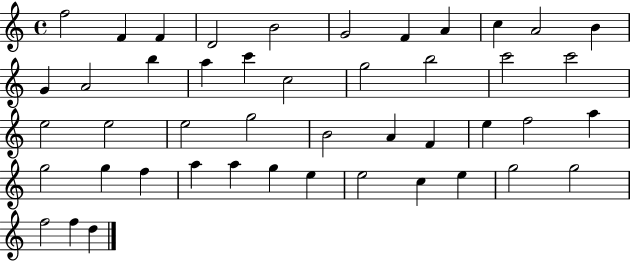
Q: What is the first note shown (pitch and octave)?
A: F5